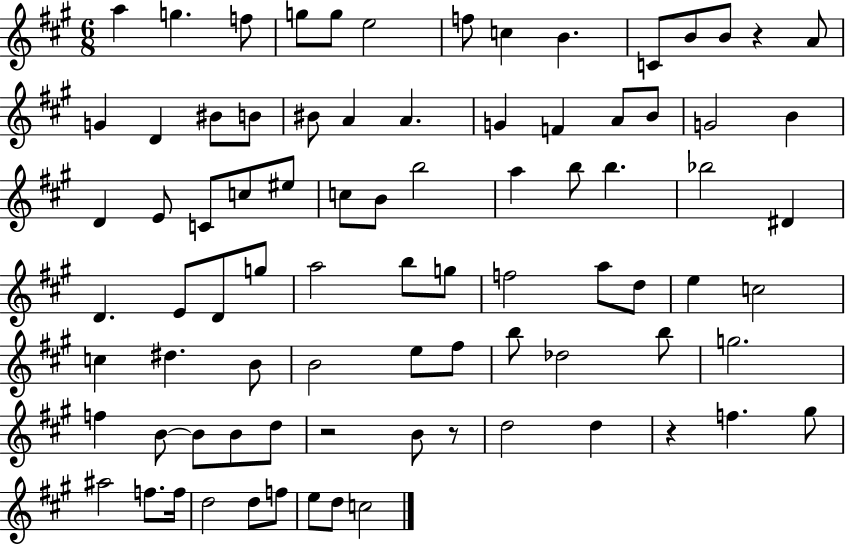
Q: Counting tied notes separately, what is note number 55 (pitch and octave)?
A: B4